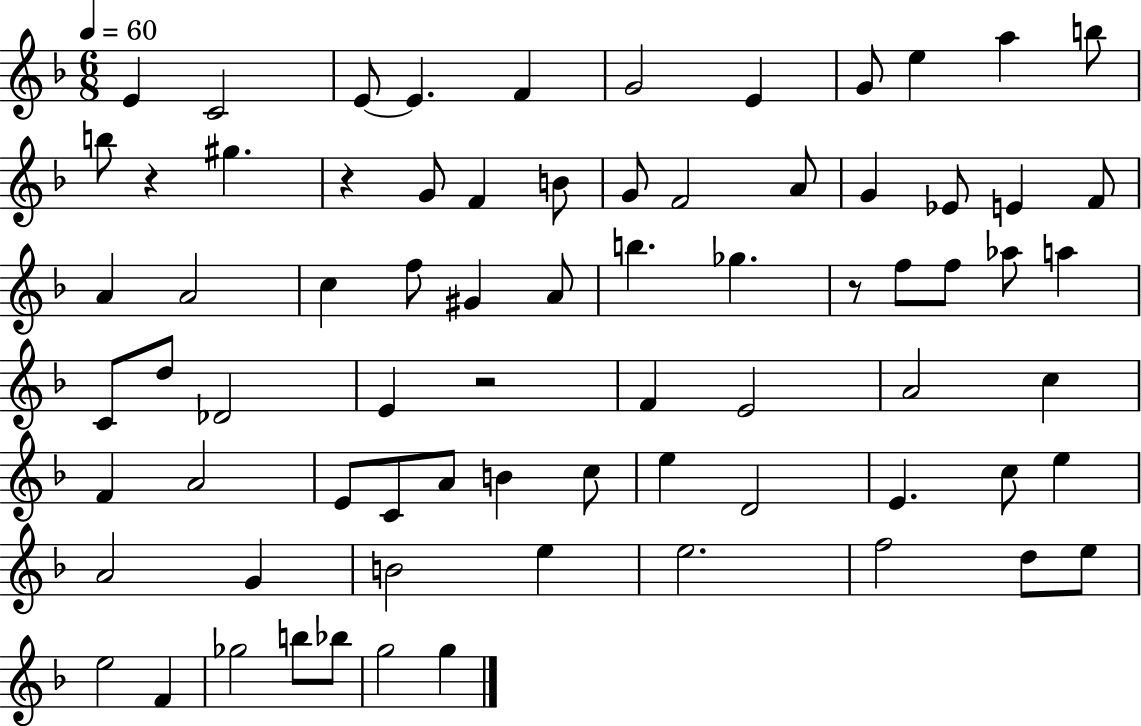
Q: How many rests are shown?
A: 4